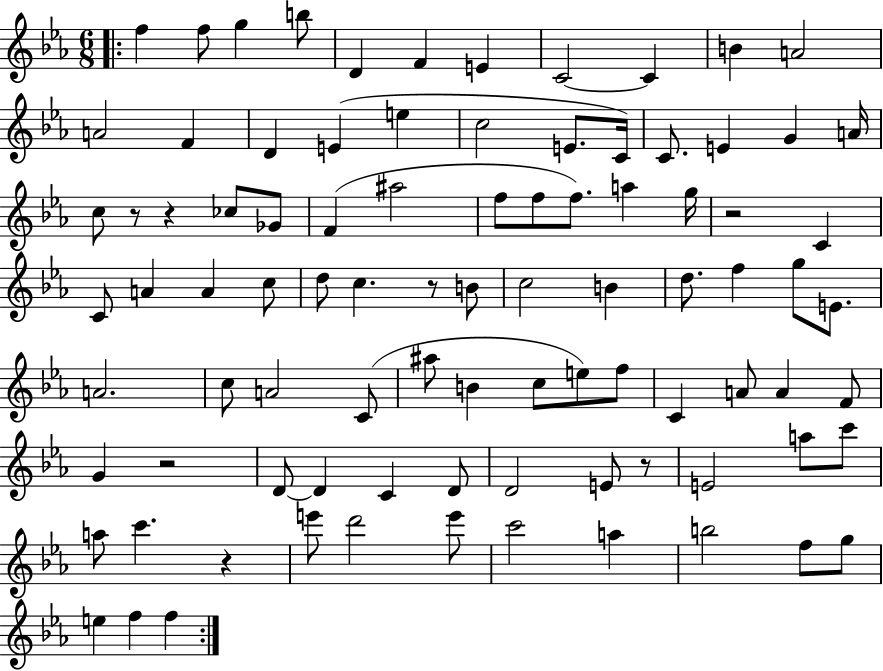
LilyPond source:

{
  \clef treble
  \numericTimeSignature
  \time 6/8
  \key ees \major
  \repeat volta 2 { \bar ".|:" f''4 f''8 g''4 b''8 | d'4 f'4 e'4 | c'2~ c'4 | b'4 a'2 | \break a'2 f'4 | d'4 e'4( e''4 | c''2 e'8. c'16) | c'8. e'4 g'4 a'16 | \break c''8 r8 r4 ces''8 ges'8 | f'4( ais''2 | f''8 f''8 f''8.) a''4 g''16 | r2 c'4 | \break c'8 a'4 a'4 c''8 | d''8 c''4. r8 b'8 | c''2 b'4 | d''8. f''4 g''8 e'8. | \break a'2. | c''8 a'2 c'8( | ais''8 b'4 c''8 e''8) f''8 | c'4 a'8 a'4 f'8 | \break g'4 r2 | d'8~ d'4 c'4 d'8 | d'2 e'8 r8 | e'2 a''8 c'''8 | \break a''8 c'''4. r4 | e'''8 d'''2 e'''8 | c'''2 a''4 | b''2 f''8 g''8 | \break e''4 f''4 f''4 | }
}